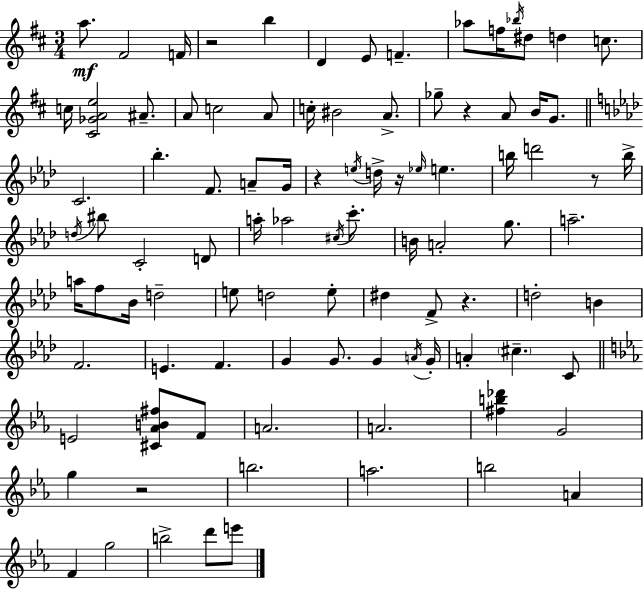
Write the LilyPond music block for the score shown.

{
  \clef treble
  \numericTimeSignature
  \time 3/4
  \key d \major
  a''8.\mf fis'2 f'16 | r2 b''4 | d'4 e'8 f'4.-- | aes''8 f''16 \acciaccatura { bes''16 } dis''8 d''4 c''8. | \break c''16 <cis' ges' a' e''>2 ais'8.-- | a'8 c''2 a'8 | c''16-. bis'2 a'8.-> | ges''8-- r4 a'8 b'16 g'8. | \break \bar "||" \break \key aes \major c'2. | bes''4.-. f'8. a'8-- g'16 | r4 \acciaccatura { e''16 } d''16-> r16 \grace { ees''16 } e''4. | b''16 d'''2 r8 b''16-> | \break \acciaccatura { d''16 } bis''8 c'2-. d'8 | a''16-. aes''2 \acciaccatura { cis''16 } c'''8.-. | b'16 a'2-. g''8. | a''2.-- | \break a''16 f''8 bes'16 d''2-- | e''8 d''2 e''8-. | dis''4 f'8-> r4. | d''2-. b'4 | \break f'2. | e'4. f'4. | g'4 g'8. g'4 \acciaccatura { a'16 } g'16-. | a'4-. \parenthesize cis''4.-- c'8 | \break \bar "||" \break \key c \minor e'2 <cis' aes' b' fis''>8 f'8 | a'2. | a'2. | <fis'' b'' des'''>4 g'2 | \break g''4 r2 | b''2. | a''2. | b''2 a'4 | \break f'4 g''2 | b''2-> d'''8 e'''8 | \bar "|."
}